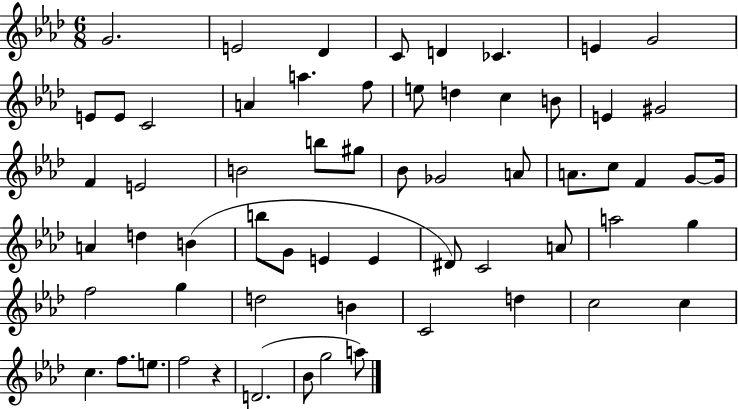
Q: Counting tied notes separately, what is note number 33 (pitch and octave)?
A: G4